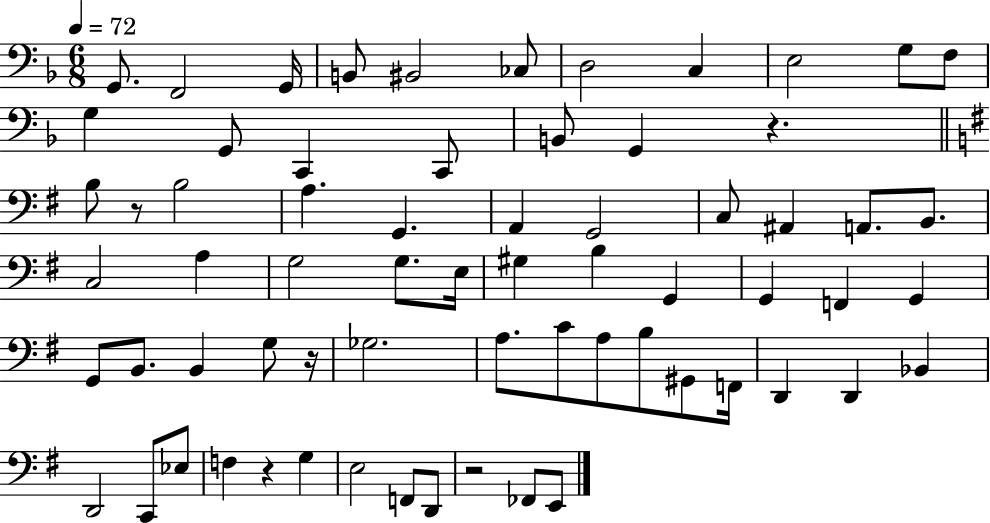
{
  \clef bass
  \numericTimeSignature
  \time 6/8
  \key f \major
  \tempo 4 = 72
  g,8. f,2 g,16 | b,8 bis,2 ces8 | d2 c4 | e2 g8 f8 | \break g4 g,8 c,4 c,8 | b,8 g,4 r4. | \bar "||" \break \key g \major b8 r8 b2 | a4. g,4. | a,4 g,2 | c8 ais,4 a,8. b,8. | \break c2 a4 | g2 g8. e16 | gis4 b4 g,4 | g,4 f,4 g,4 | \break g,8 b,8. b,4 g8 r16 | ges2. | a8. c'8 a8 b8 gis,8 f,16 | d,4 d,4 bes,4 | \break d,2 c,8 ees8 | f4 r4 g4 | e2 f,8 d,8 | r2 fes,8 e,8 | \break \bar "|."
}